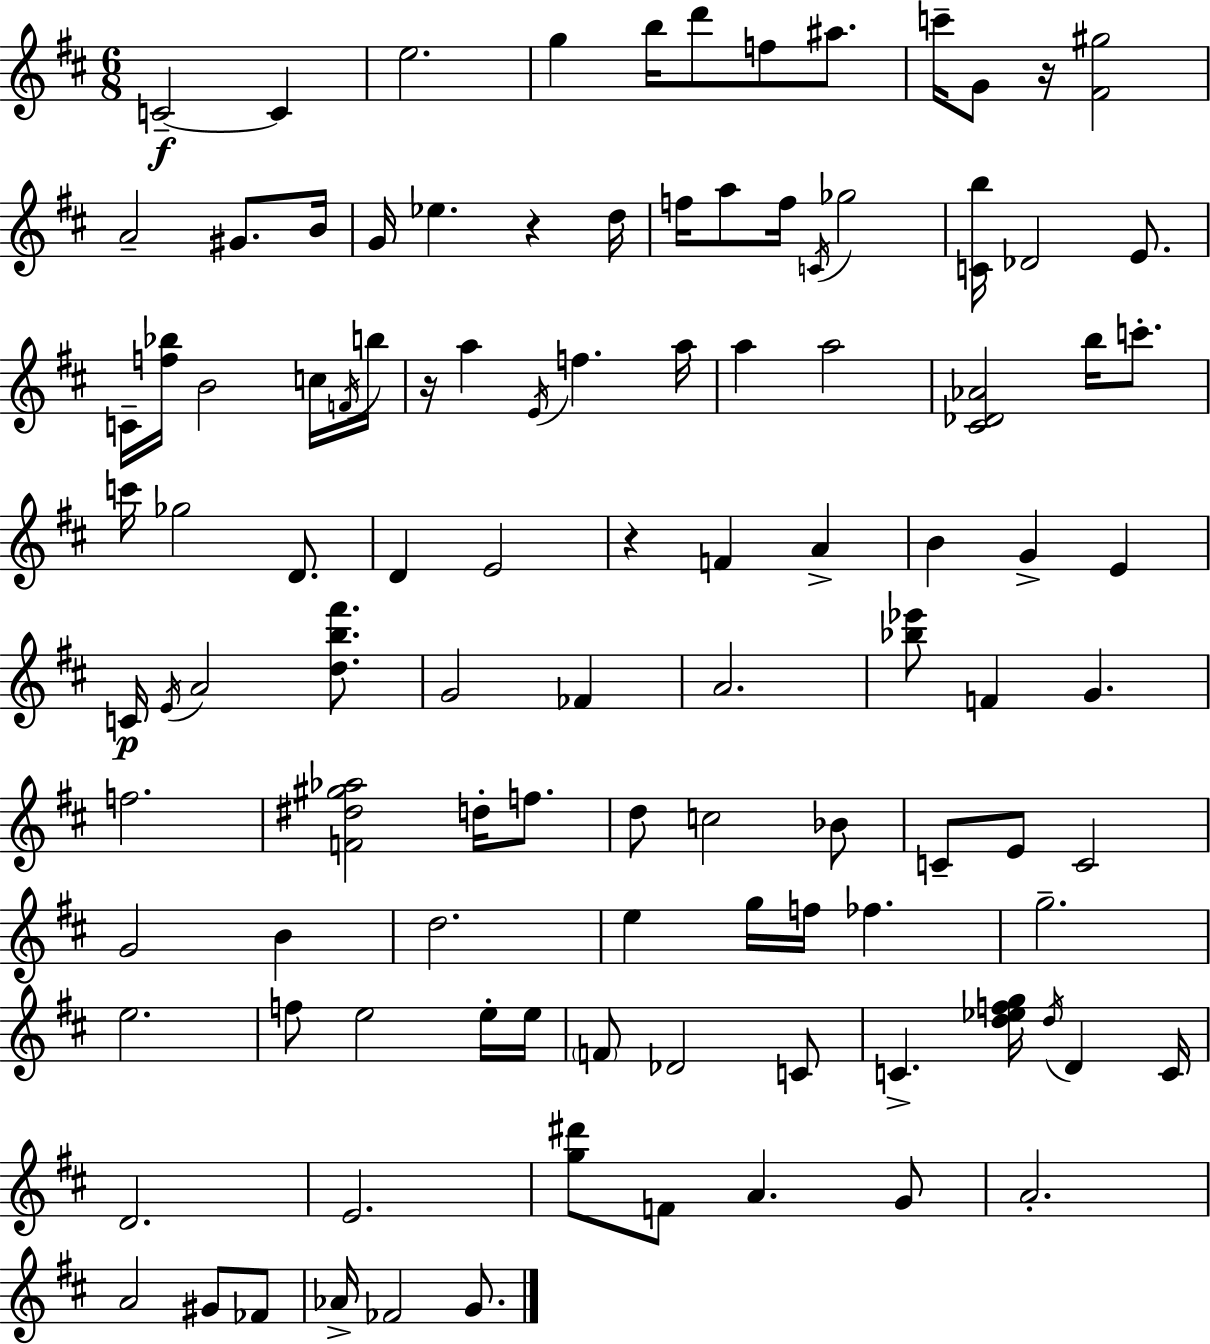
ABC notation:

X:1
T:
M:6/8
L:1/8
K:D
!f!!tenuto!=C4- =C2 | e6 | g2 b/2 d' =f ^a3/2 | !tenuto!=c'/2 G z/2 [F^g]4 |
!tenuto!A4 ^G3/2 B/2 | G/2 _e3 z2 d/2 | =f/2 a =f/2 {/=C/2} _g4 | [=Cb]/2 _D4 E3/2 |
!tenuto!=C/2 [=f_b]/2 =B4 =c/2 {/=F/2} =b/2 | z/2 a2 {/E/2} =f3 a/2 | a2 a4 | [C_D_A]4 b/2 .=c'3/2 |
=c'/2 _g4 D3/2 | D2 E4 | z2 =F2 !accent!A2 | B2 !accent!G2 E2 |
!p!=C/2 {/E/2} A4 [dbf']3/2 | G4 _F2 | A6 | [_b_e'] =F2 G3 |
=f6 | [=F^d^g_a]4 .=d/2 =f3/2 | d =c4 _B | !tenuto!=C E =C4 |
G4 B2 | d6 | e2 g/2 =f/2 _f3 | !tenuto!g6 |
e6 | =f e4 .e/2 e/2 | =F _D4 =C | !accent!=C3 [d_e=fg]/2 {/d/2} D2 =C/2 |
D6 | E6 | [g^d'] =F A3 G | .A6 |
A4 ^G _F | !accent!_A/2 _F4 G3/2 |]